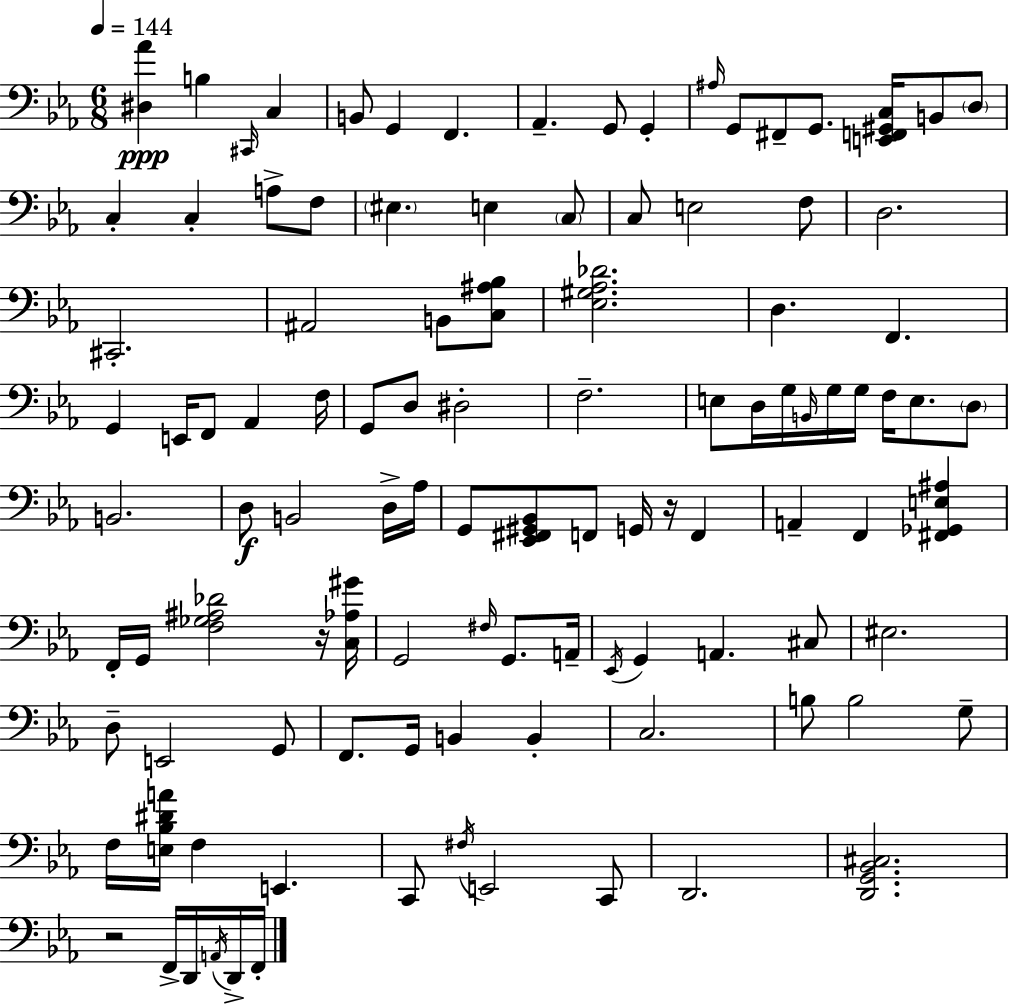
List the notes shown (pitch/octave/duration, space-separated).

[D#3,Ab4]/q B3/q {C#2/s} C3/q B2/e G2/q F2/q. Ab2/q. G2/e G2/q {A#3/s} G2/e F#2/e G2/e. [E2,F2,G#2,C3]/s B2/e D3/e C3/q C3/q A3/e F3/e E#3/q. E3/q C3/e C3/e E3/h F3/e D3/h. C#2/h. A#2/h B2/e [C3,A#3,Bb3]/e [Eb3,G#3,Ab3,Db4]/h. D3/q. F2/q. G2/q E2/s F2/e Ab2/q F3/s G2/e D3/e D#3/h F3/h. E3/e D3/s G3/s {B2/s} G3/s G3/s F3/s E3/e. D3/e B2/h. D3/e B2/h D3/s Ab3/s G2/e [Eb2,F#2,G#2,Bb2]/e F2/e G2/s R/s F2/q A2/q F2/q [F#2,Gb2,E3,A#3]/q F2/s G2/s [F3,Gb3,A#3,Db4]/h R/s [C3,Ab3,G#4]/s G2/h {F#3/s} G2/e. A2/s {Eb2/s} G2/q A2/q. C#3/e E#3/h. D3/e E2/h G2/e F2/e. G2/s B2/q B2/q C3/h. B3/e B3/h G3/e F3/s [E3,Bb3,D#4,A4]/s F3/q E2/q. C2/e {F#3/s} E2/h C2/e D2/h. [D2,G2,Bb2,C#3]/h. R/h F2/s D2/s {A2/s} D2/s F2/s